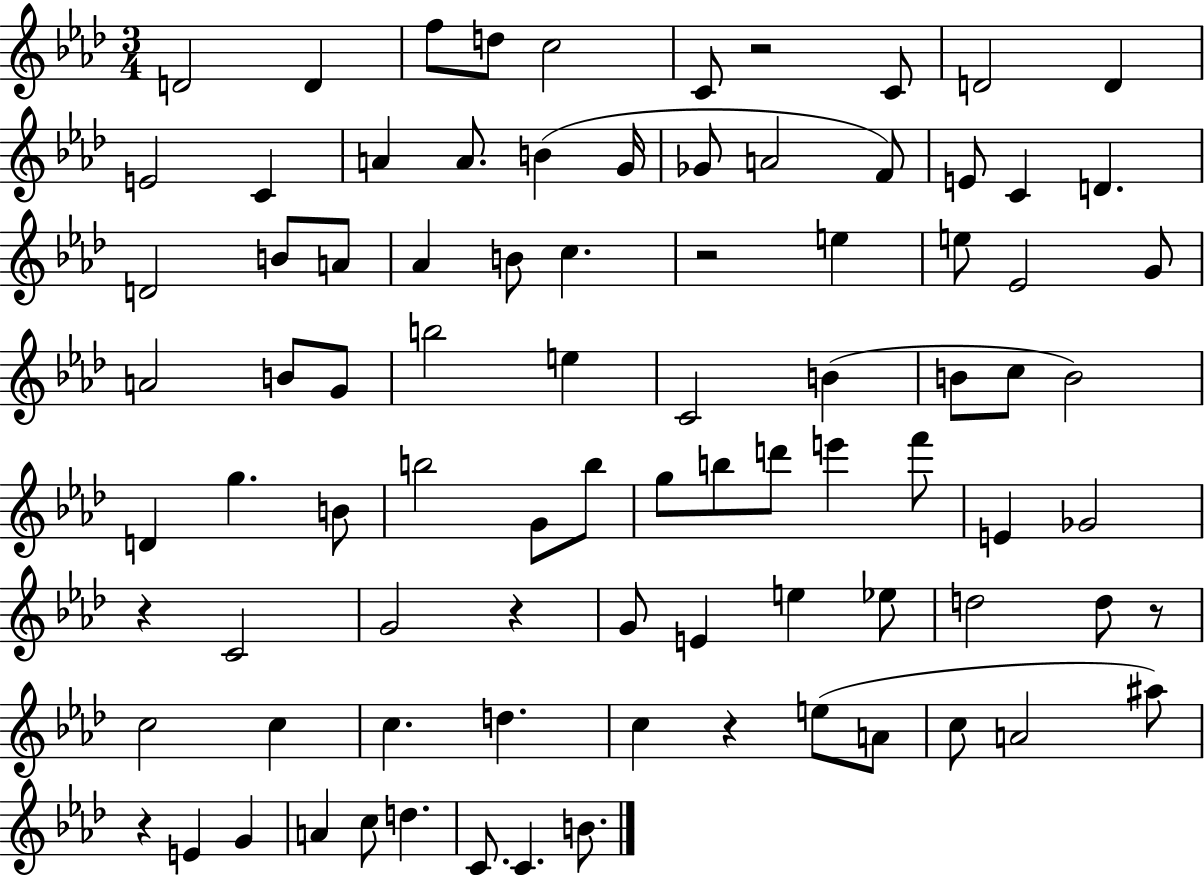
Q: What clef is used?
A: treble